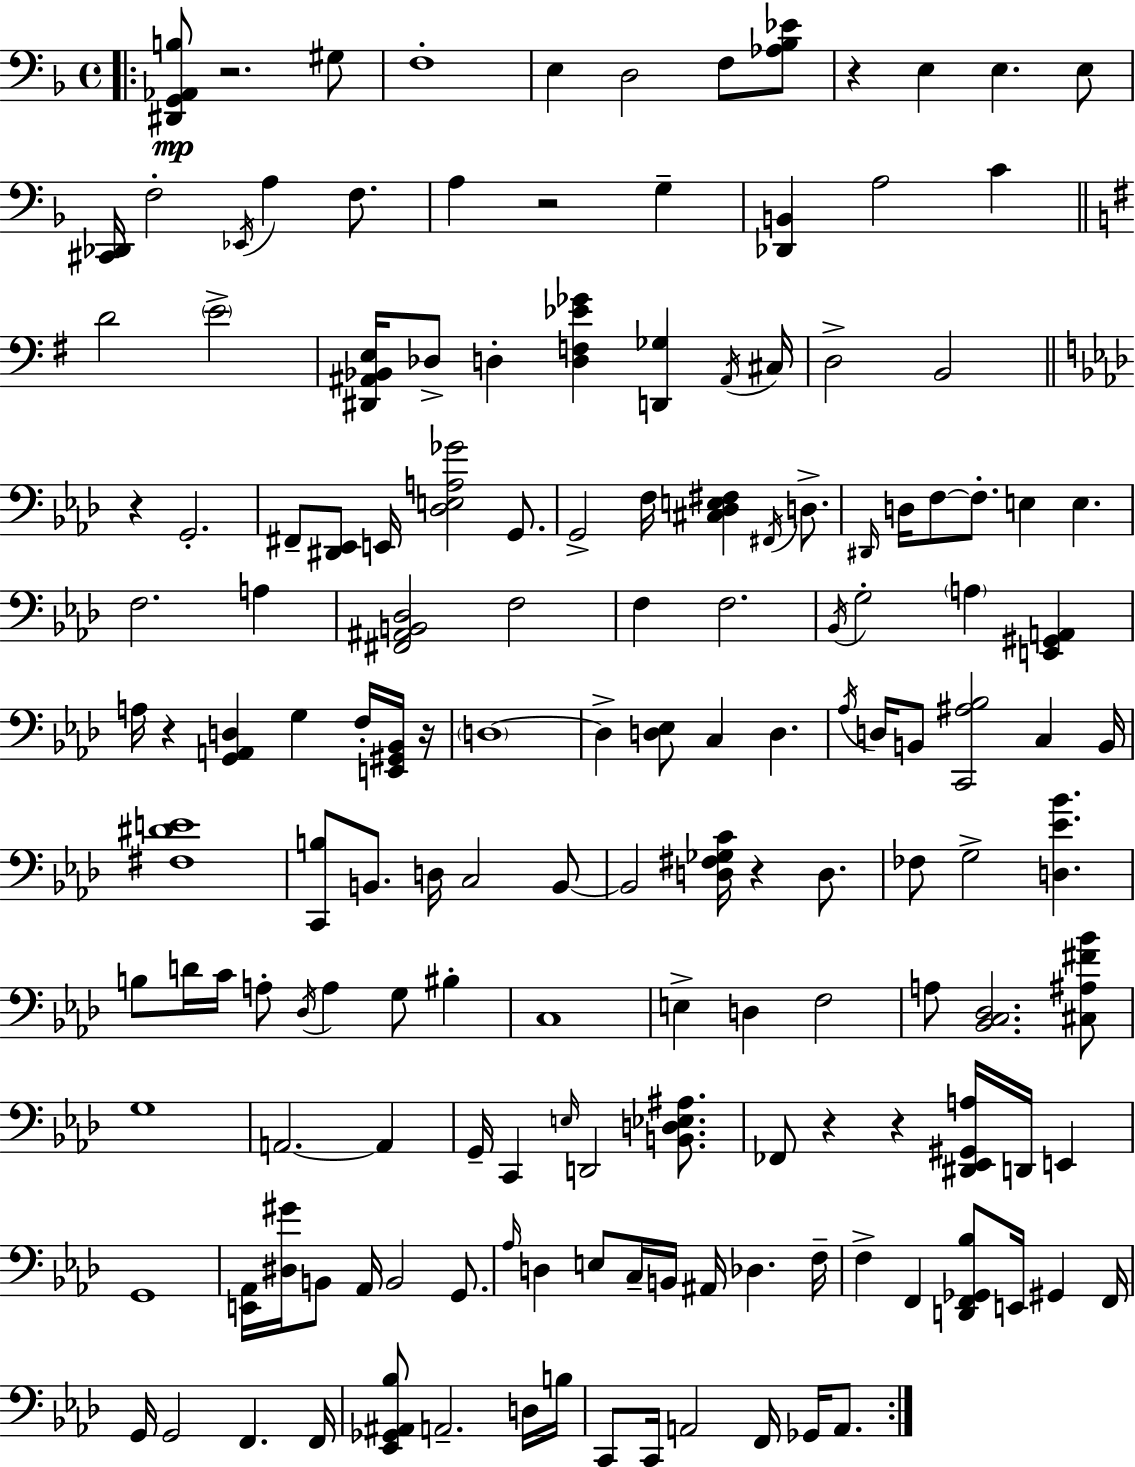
X:1
T:
M:C
L:1/8
K:Dm clef=bass
|: !mp![^D,,G,,_A,,=B,] z6 ^G, | .F,8 | E,2 D,4 F, [_A,B,_E] | z2 E,2 E,3 E, |
[^C,,_D,,]/2 .F,4 {/_E,,/2} A,2 F,3/2 | A,2 z4 !tenuto!G,2 | [_D,,=B,,]2 A,4 C2 ||
K:G clef=bass
D4 !accent!E4 | [^D,,^A,,_B,,E,]/2 !accent!_D, .=D,2 [=D,=F,_E_G]2 [=D,,_G,]2 {/^A,,/2} ^C,/2 | !accent!D,4 B,,4 ||
K:Fm clef=bass
z2 .G,,6 | !tenuto!^F,, [^D,,E,,] =E,,/2 [_D,=E,=A,_G]4 =G,,3/2 | !accent!G,,4 F,/2 [^C,D,=E,^F,]2 {/^F,,/2} !accent!=D,3/2 | {^D,,/2} =D,/2 F,- .F,3/2 =E,2 =E,3 |
F,6 =A,2 | [^F,,^A,,=B,,D,]4 =F,4 | F,2 F,6 | {/B,,/2} .G,4 =A,2 [=E,,^G,,=A,,]2 |
=A,/2 z2 [G,,=A,,=D,]2 G,2 .F,/2 [=E,,^G,,B,,]/2 z/2 | =D,8- | !accent!=D,2 [=D,E,] C,2 =D,3 | {/A,/2} =D,/2 =B,, [C,,^A,_B,]4 C,2 =B,,/2 |
[^F,^D=E]8 | [C,,=B,] =B,,3/2 =D,/2 C,4 =B,,- | =B,,4 [=D,^F,_G,C]/2 z2 =D,3/2 | _F, !accent!G,4 [=D,EB]3 |
=B, =D/2 C/2 .=A, {/_D,/2} =A,2 G, .^B,2 | C,8 | !accent!=E,2 =D,2 F,4 | =A, [B,,C,D,]6 [^C,^A,^FB] |
G,8 | =A,,6- =A,,2 | !tenuto!G,,/2 C,,2 {=E,/2} =D,,4 [=B,,=D,_E,^A,]3/2 | _F,, z2 z2 [^D,,E,,^G,,=A,]/2 =D,,/2 =E,,2 |
G,,8 | [=E,,A,,]/2 [^D,^G]/2 =B,, A,,/2 =B,,4 =G,,3/2 | {A,/2} =D,2 =E, !tenuto!C,/2 =B,,/2 ^A,,/2 _D,3 !tenuto!F,/2 | !accent!F,2 F,,2 [=D,,F,,_G,,B,] =E,,/2 ^G,,2 F,,/2 |
G,,/2 G,,4 F,,3 F,,/2 | [E,,_G,,^A,,B,] !tenuto!=A,,6 =D,/2 =B,/2 | C,, C,,/2 =A,,4 F,,/2 _G,,/2 =A,,3/2 :|